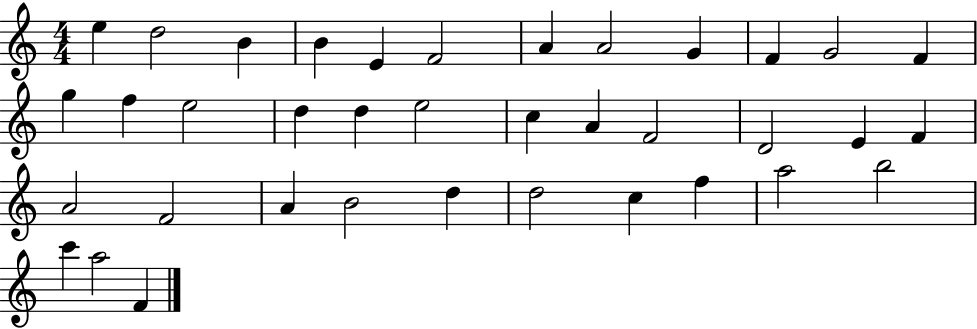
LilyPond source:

{
  \clef treble
  \numericTimeSignature
  \time 4/4
  \key c \major
  e''4 d''2 b'4 | b'4 e'4 f'2 | a'4 a'2 g'4 | f'4 g'2 f'4 | \break g''4 f''4 e''2 | d''4 d''4 e''2 | c''4 a'4 f'2 | d'2 e'4 f'4 | \break a'2 f'2 | a'4 b'2 d''4 | d''2 c''4 f''4 | a''2 b''2 | \break c'''4 a''2 f'4 | \bar "|."
}